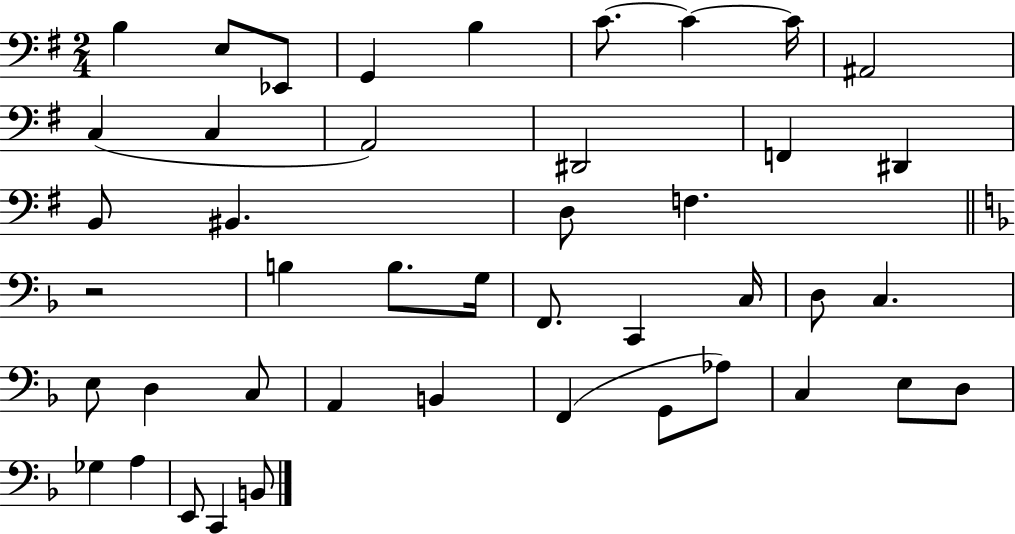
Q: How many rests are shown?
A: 1